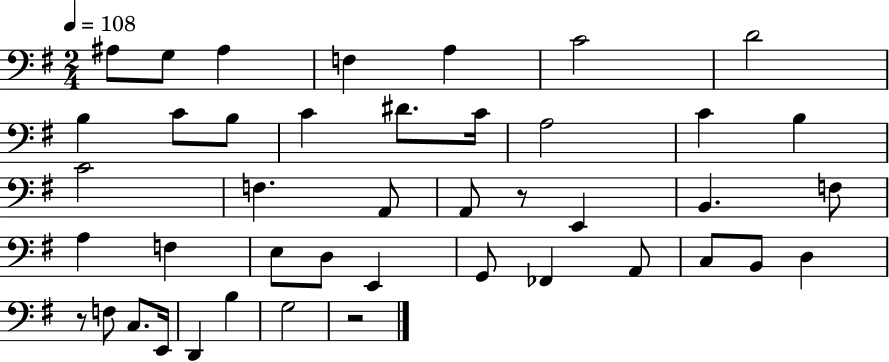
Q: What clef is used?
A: bass